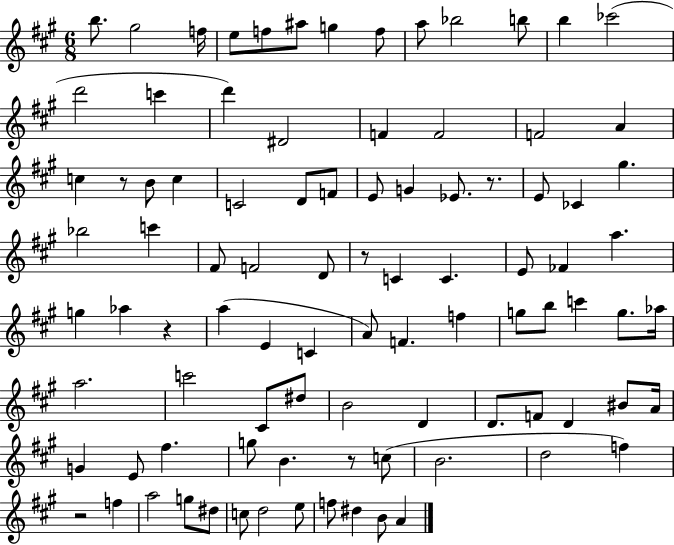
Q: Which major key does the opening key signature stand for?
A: A major